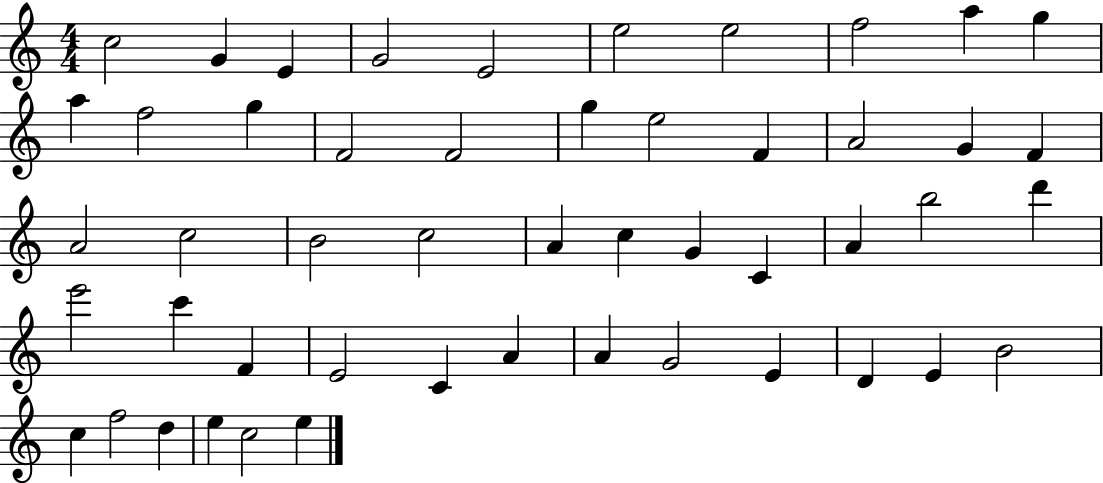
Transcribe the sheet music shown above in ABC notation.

X:1
T:
M:4/4
L:1/8
K:C
c4 G2 E2 | G4 E4 | e4 e4 | f4 a2 g2 |
a2 f4 g2 | F4 F4 | g2 e4 F2 | A4 G2 F2 |
A4 c4 | B4 c4 | A2 c2 G2 C2 | A2 b4 d'2 |
e'4 c'2 F2 | E4 C2 A2 | A2 G4 E2 | D2 E2 B4 |
c2 f4 d2 | e2 c4 e2 |]